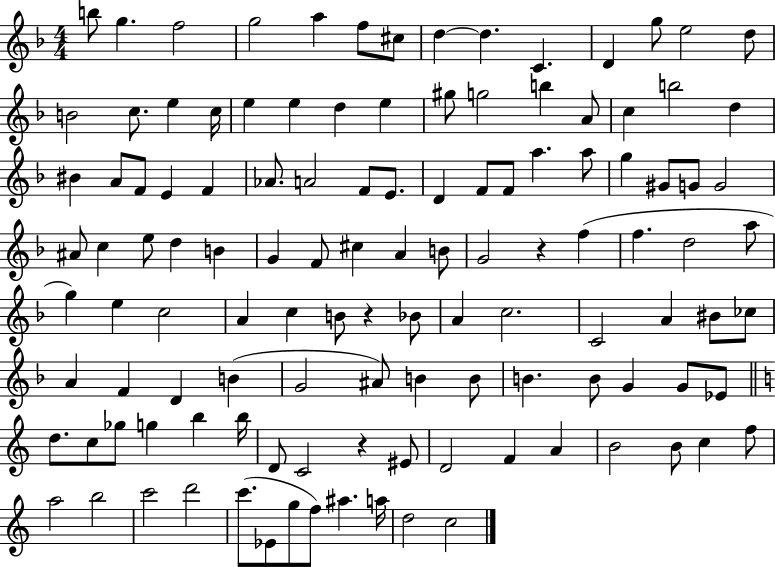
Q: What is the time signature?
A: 4/4